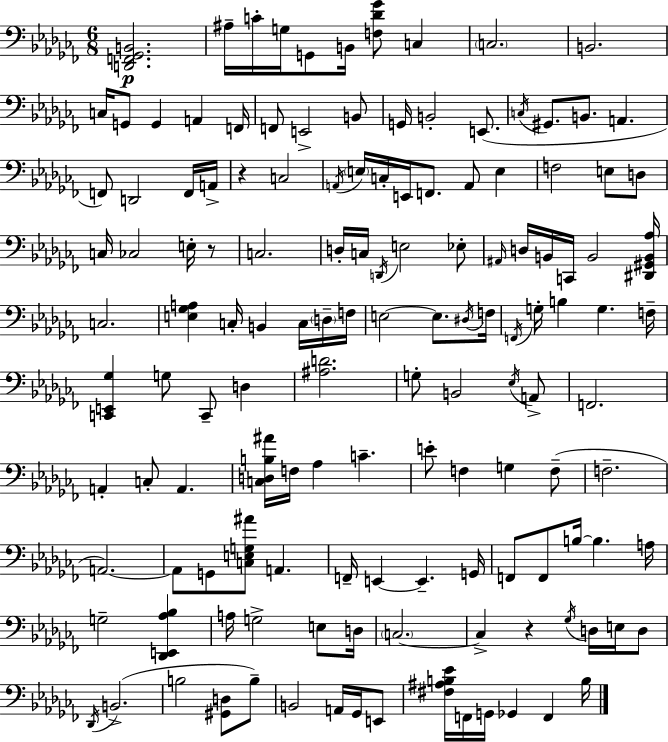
X:1
T:
M:6/8
L:1/8
K:Abm clef=bass
!p![=D,,=F,,G,,=B,,]6 | !tenuto!^A,/2 .=C/2 =G,/2 =G,, =B,,/2 [=F,D_G] =C,2 | =C,6 | =B,,6 |
=C,/2 =G,, =G,,2 =A,,2 =F,,/2 | =F,, !accent!=E,,4 =B,, | =G,,/2 .=B,,4 (=E,,3/2 | {/=C,/2} ^G,,3/2 =B,,3/2 =A,,3 |
=F,,) =D,,4 =F,,/2 !accent!=A,,/2 | z2 =C,4 | {/=A,,/2} =E,/2 .=C,/2 =E,,/2 =F,,3/2 =A,, =E,2 | =F,4 =E, =D, |
=C,/2 _C,4 .=E,/2 z | =C,6 | .=D,/2 =C,/2 {/=D,,/2} =E,4 ._E, | {^A,,/2} =D,/2 =B,,/2 =C,,/2 =B,,4 [^D,,^G,,=B,,_A,]/2 |
=C,6 | [=E,G,=A,]2 .=C,/2 =B,,2 =C,/2 !tenuto!=D,/2 =F,/2 | =E,4- =E,3/2 {/^D,/2} =F,/2 | {/=F,,/2} .=G,/2 =B,2 =G,3 !tenuto!=F,/2 |
[=C,,=E,,G,]2 =G, !tenuto!=C,, =D,2 | [^A,=D]6 | .=G, =B,,4 {/E,/2} !accent!=A,, | =F,,6 |
.=A,,2 .=C, =A,,3 | [=C,=D,=B,^A]/2 =F,/2 _A,2 !tenuto!=C3 | .=E =F,2 =G,2 (!tenuto!=F, | !tenuto!=F,6 |
=A,,6-) | =A,, =G,, [=C,=E,=G,^A] =A,,3 | !tenuto!=F,,/2 =E,,2- !tenuto!=E,,3 =G,,/2 | =F,, =F,, =B,/2- =B,3 =A,/2 |
!tenuto!=G,4 [D,,=E,,A,B,]2 | =A,/2 !accent!=G,4 =E, =D,/2 | =C,6- | !accent!=C,2 z2 {/G,/2} =D,/2 =E,/2 =D, |
{/D,,/2} (!accent!=B,,6 | =B,4 [^G,,=D,] !tenuto!=B,) | =B,,4 =A,,/2 G,,/2 =E,, | [^F,^A,=B,E]/2 =F,,/2 =G,,/2 _G,,2 =F,,2 =B,/2 |]